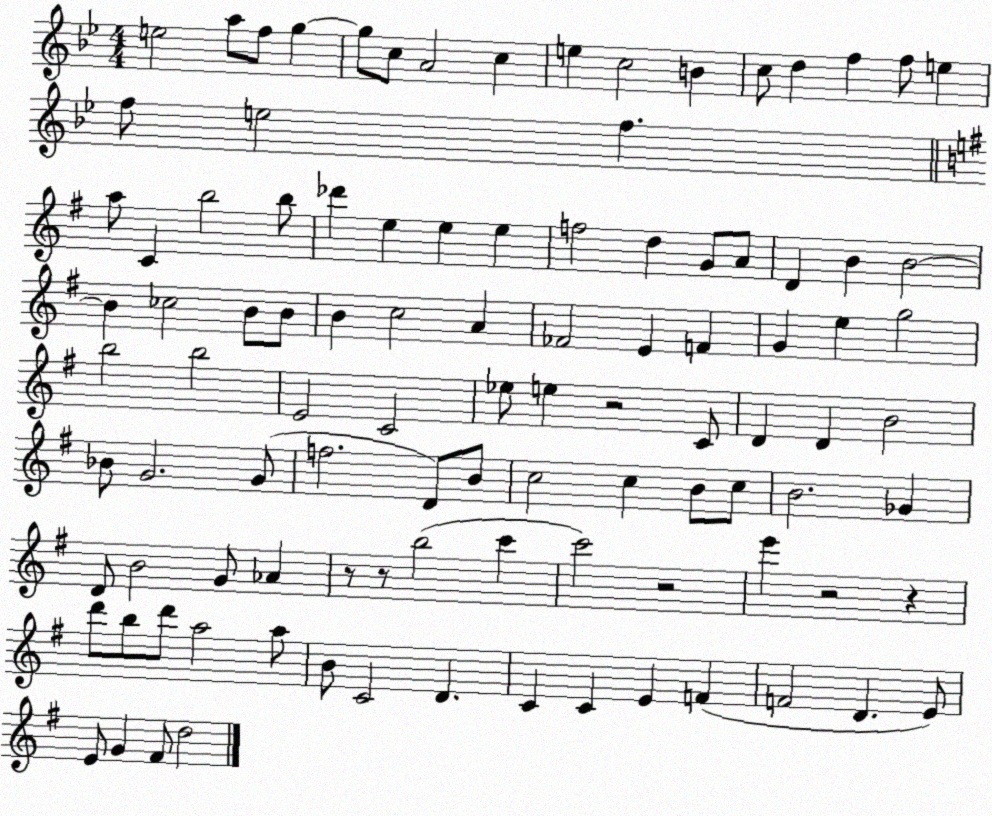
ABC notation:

X:1
T:
M:4/4
L:1/8
K:Bb
=e4 a f g2- | g c A4 c2 | =e2 c4 =B2 | c d2 f2 f =e2 |
f =e4 f3 ||
K:G
a C2 b4 b | _d'2 e2 e2 e2 | =f4 d2 G A | D2 B2 B4- |
B2 _c4 B B | B2 c4 A2 | _F4 E2 =F2 | G2 e2 g4 |
b4 b4 | E4 C4 | _e =e2 z4 C | D2 D2 B4 |
_B G6 (G | =f6 D) B | c4 c2 B c | B6 _G2 |
D B4 G _A2 | z z (b4 c'2 | c'4) z4 | e'2 z4 z2 |
d' b d' a4 a | B C4 D3 | C2 C2 E2 (=F2 | =F4 D3 E) |
E G2 F d4 |]